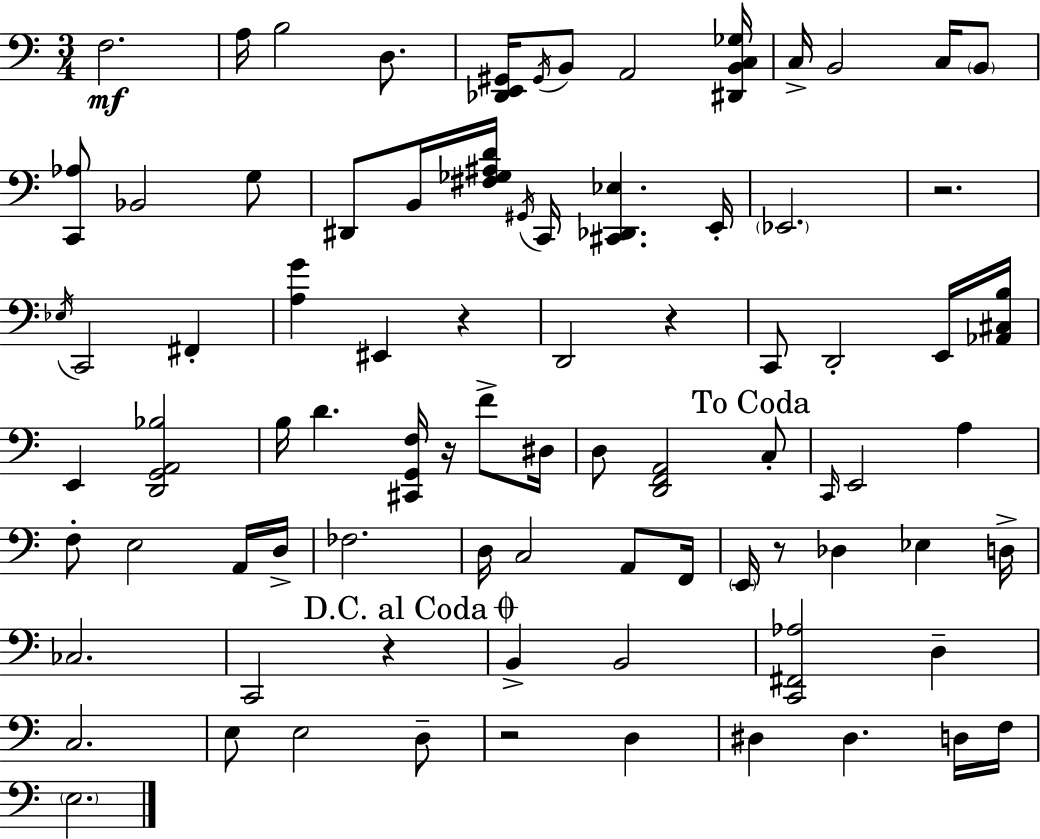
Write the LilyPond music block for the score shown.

{
  \clef bass
  \numericTimeSignature
  \time 3/4
  \key c \major
  f2.\mf | a16 b2 d8. | <des, e, gis,>16 \acciaccatura { gis,16 } b,8 a,2 <dis, b, c ges>16 | c16-> b,2 c16 \parenthesize b,8 | \break <c, aes>8 bes,2 g8 | dis,8 b,16 <fis ges ais d'>16 \acciaccatura { gis,16 } c,16 <cis, des, ees>4. e,16-. | \parenthesize ees,2. | r2. | \break \acciaccatura { ees16 } c,2 fis,4-. | <a g'>4 eis,4 r4 | d,2 r4 | c,8 d,2-. e,16 <aes, cis b>16 | \break e,4 <d, g, a, bes>2 | b16 d'4. <cis, g, f>16 r16 f'8-> dis16 | d8 <d, f, a,>2 c8-. | \once \override Score.RehearsalMark.break-visibility = #begin-of-line-invisible \once \override Score.RehearsalMark.self-alignment-X = #RIGHT \mark "To Coda" \grace { c,16 } e,2 a4 | \break f8-. e2 a,16 d16-> | fes2. | d16 c2 a,8 f,16 | \parenthesize e,16 r8 des4 ees4 d16-> | \break ces2. | c,2 r4 | \once \override Score.RehearsalMark.break-visibility = #begin-of-line-invisible \once \override Score.RehearsalMark.self-alignment-X = #RIGHT \mark "D.C. al Coda" <>^\markup { \musicglyph "scripts.coda" } b,4-> b,2 | <c, fis, aes>2 d4-- | \break c2. | e8 e2 d8-- | r2 d4 | dis4 dis4. d16 f16 | \break \parenthesize e2. | \bar "|."
}